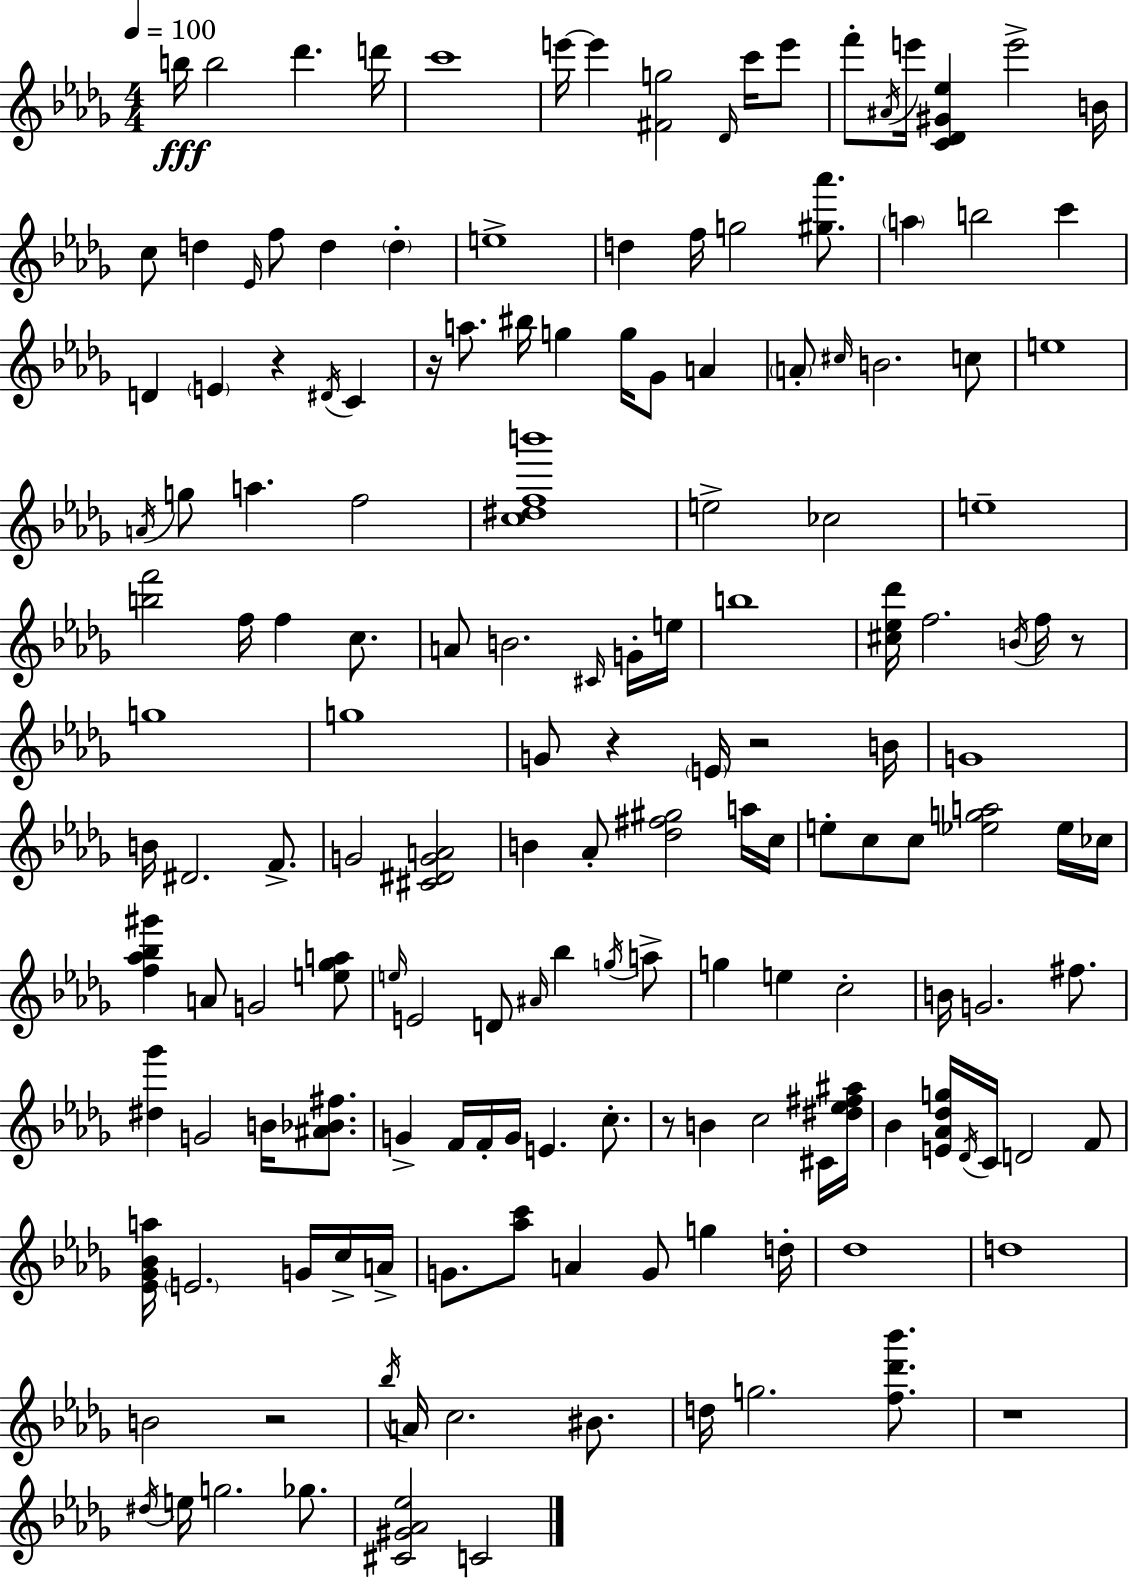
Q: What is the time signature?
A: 4/4